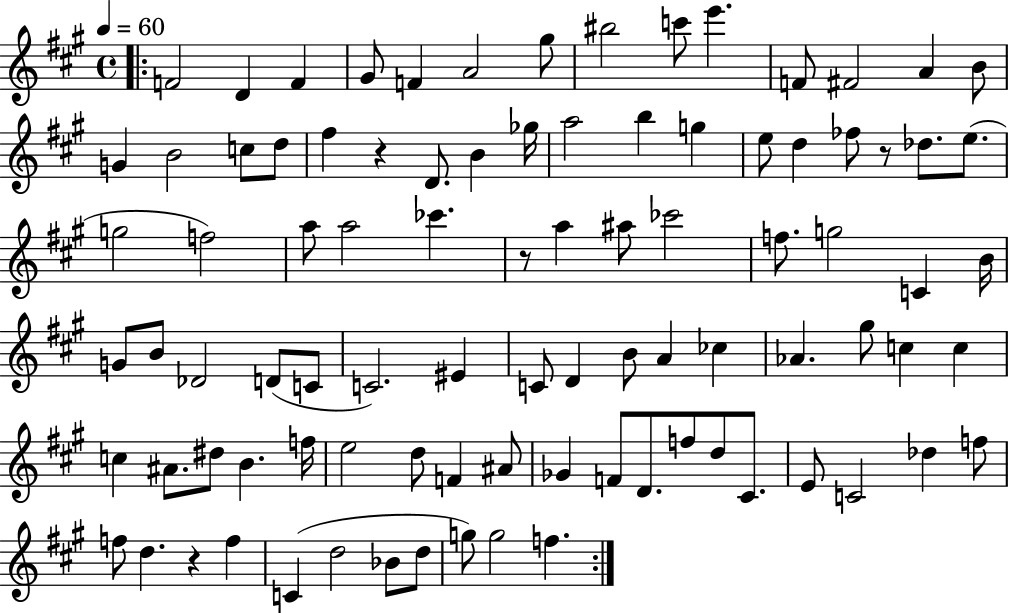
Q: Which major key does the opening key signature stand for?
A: A major